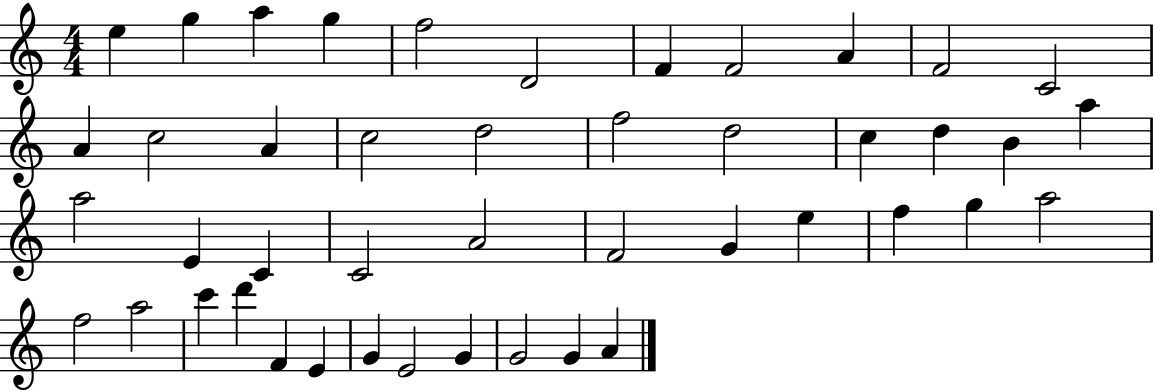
E5/q G5/q A5/q G5/q F5/h D4/h F4/q F4/h A4/q F4/h C4/h A4/q C5/h A4/q C5/h D5/h F5/h D5/h C5/q D5/q B4/q A5/q A5/h E4/q C4/q C4/h A4/h F4/h G4/q E5/q F5/q G5/q A5/h F5/h A5/h C6/q D6/q F4/q E4/q G4/q E4/h G4/q G4/h G4/q A4/q